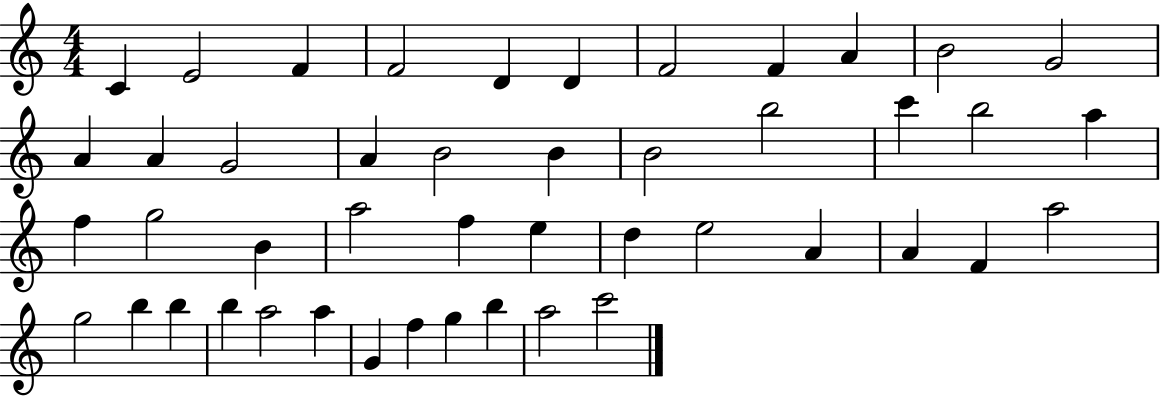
X:1
T:
M:4/4
L:1/8
K:C
C2 E4 F2 | F4 D2 D2 | F4 F2 A2 | B4 G4 |
A2 A2 G4 | A2 B4 B2 | B4 b4 | c'2 b4 a2 |
f2 g4 B2 | a4 f2 e2 | d2 e4 A2 | A2 F2 a4 |
g4 b2 b2 | b2 a4 a2 | G2 f2 g2 b2 | a4 c'4 |]